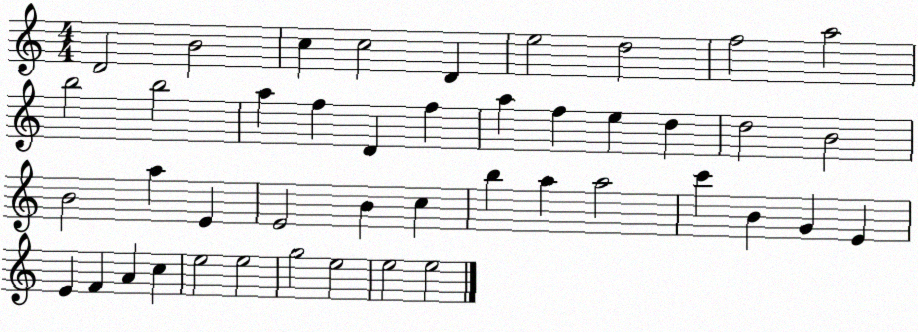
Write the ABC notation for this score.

X:1
T:
M:4/4
L:1/8
K:C
D4 B4 | c2 c4 D2 | e4 d4 | f4 a4 |
b4 b4 | a2 f2 D2 f2 | a2 f2 e2 d2 | d4 B4 |
B4 a2 E2 | E4 B2 c2 | b2 a2 a4 | c'2 B2 G2 E2 |
E2 F2 A2 c2 | e4 e4 | g4 e4 | e4 e4 |]